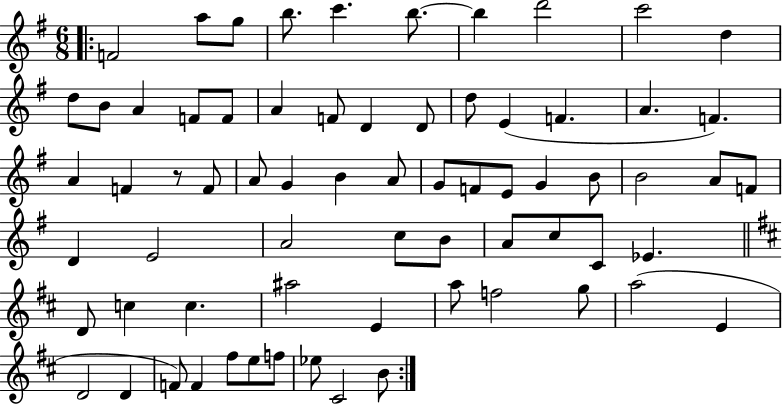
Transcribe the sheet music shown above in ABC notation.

X:1
T:
M:6/8
L:1/8
K:G
|: =F4 a g | b3/2 c'3 b3/2- | b2 d'4 | c'4 d2 |
d B A2 =F =F | A2 =F D2 D | d (E2 =F3 | A3 =F3) |
A2 =F2 z =F | A G2 B2 A | G =F E G2 B | B4 A =F |
D2 E4 | A4 c B | A c C _E3 ||
K:D
D =c2 =c3 | ^a4 E2 | a =f4 g | (a4 E2 |
D4 D2 | =F) =F2 ^f e =f | _e C4 B :|